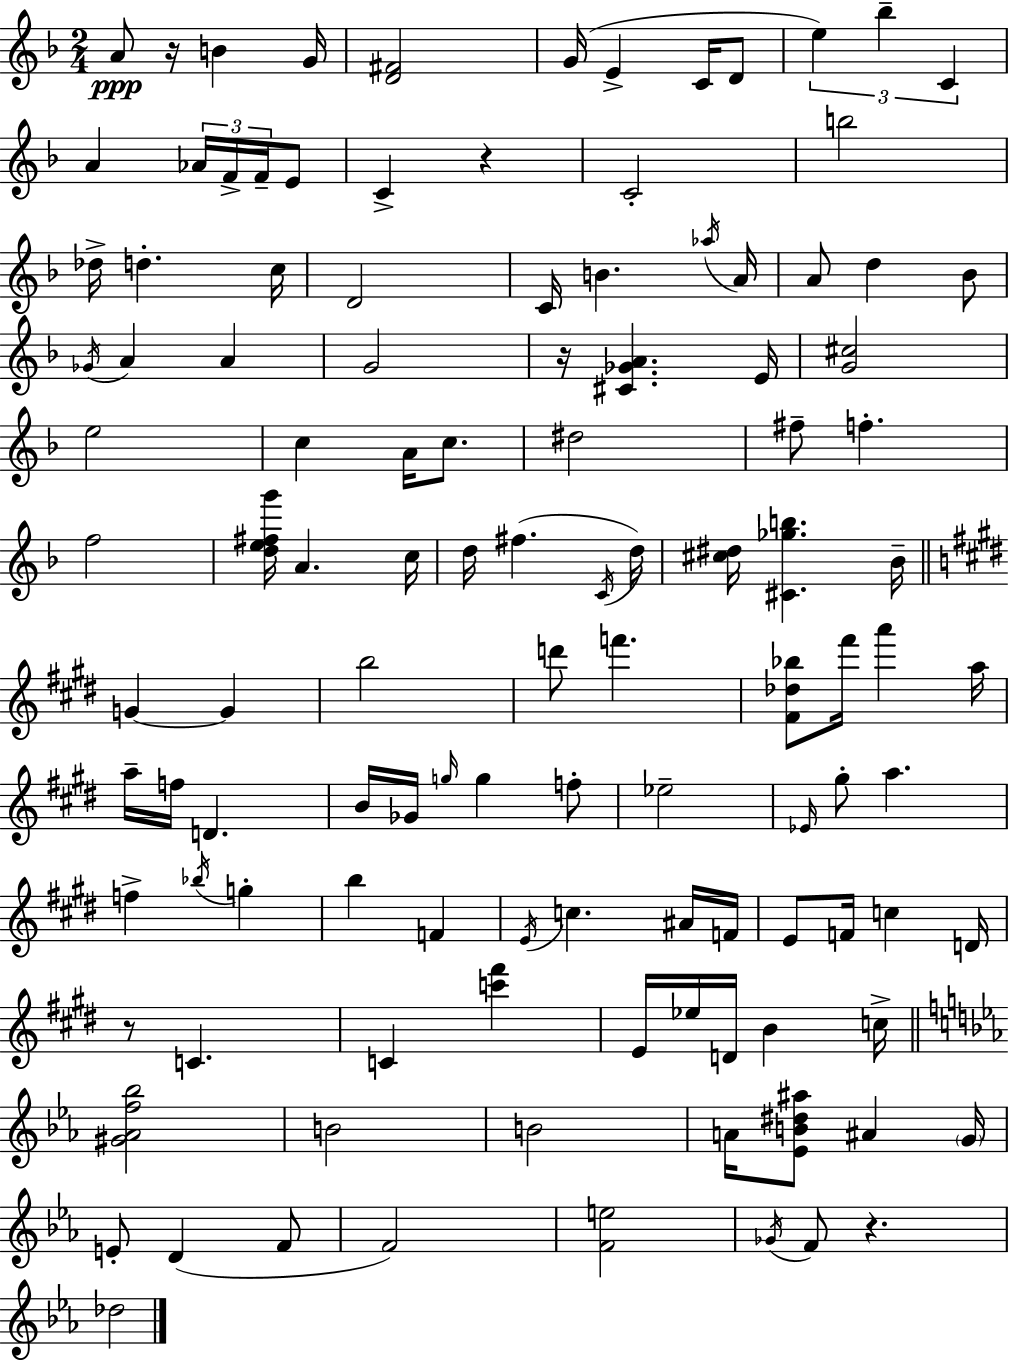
X:1
T:
M:2/4
L:1/8
K:Dm
!ppp!A z/2 =B2 G/2 | [D^F]4 | (G/2 !accent!E2 C/2 D | (3e2) !tenuto!b2 C2 |
A2 (3_A/2 !accent!F/2 !tenuto!F/2 E | !accent!C2 z2 | .C4 | =b4 |
!accent!_d/2 .=d3 c/2 | D4 | C/2 =B3 {/_a/2} =A/2 | A d2 B |
{/_G/2} A2 A2 | G4 | z/2 [^C_GA]3 E/2 | [G^c]4 |
e4 | c2 A/2 c3/2 | ^d4 | !tenuto!^f .=f3 |
f4 | [de^fg']/2 A3 c/2 | d/2 (^f3 {/C/2} d/2) | [^c^d]/2 [^C_g=b]3 !tenuto!_B/2 ||
K:E
=G2- =G2 | b4 | =d' =f'3 | [F_d_b] f'/2 a'2 a/2 |
!tenuto!a/2 =f/2 =D3 | B/2 _G/2 {=g/2} =g2 .=f | !tenuto!_e4 | {_E/2} .g a3 |
!accent!=f2 {/_b/2} .=g2 | b2 =F2 | {/E/2} =c3 ^A/2 =F/2 | E =F/2 =c2 =D/2 |
z =C3 | =C2 [=c'f']2 | E/2 _e/2 =D/2 B2 !accent!=c/2 ||
K:Eb
[^GAfb]4 | =B4 | =B4 | =A/2 [E=B^d^a] ^A2 G/2 |
.=E (D2 F | F4) | [F=e]4 | {/_G/2} F z3 |
_d4 |]